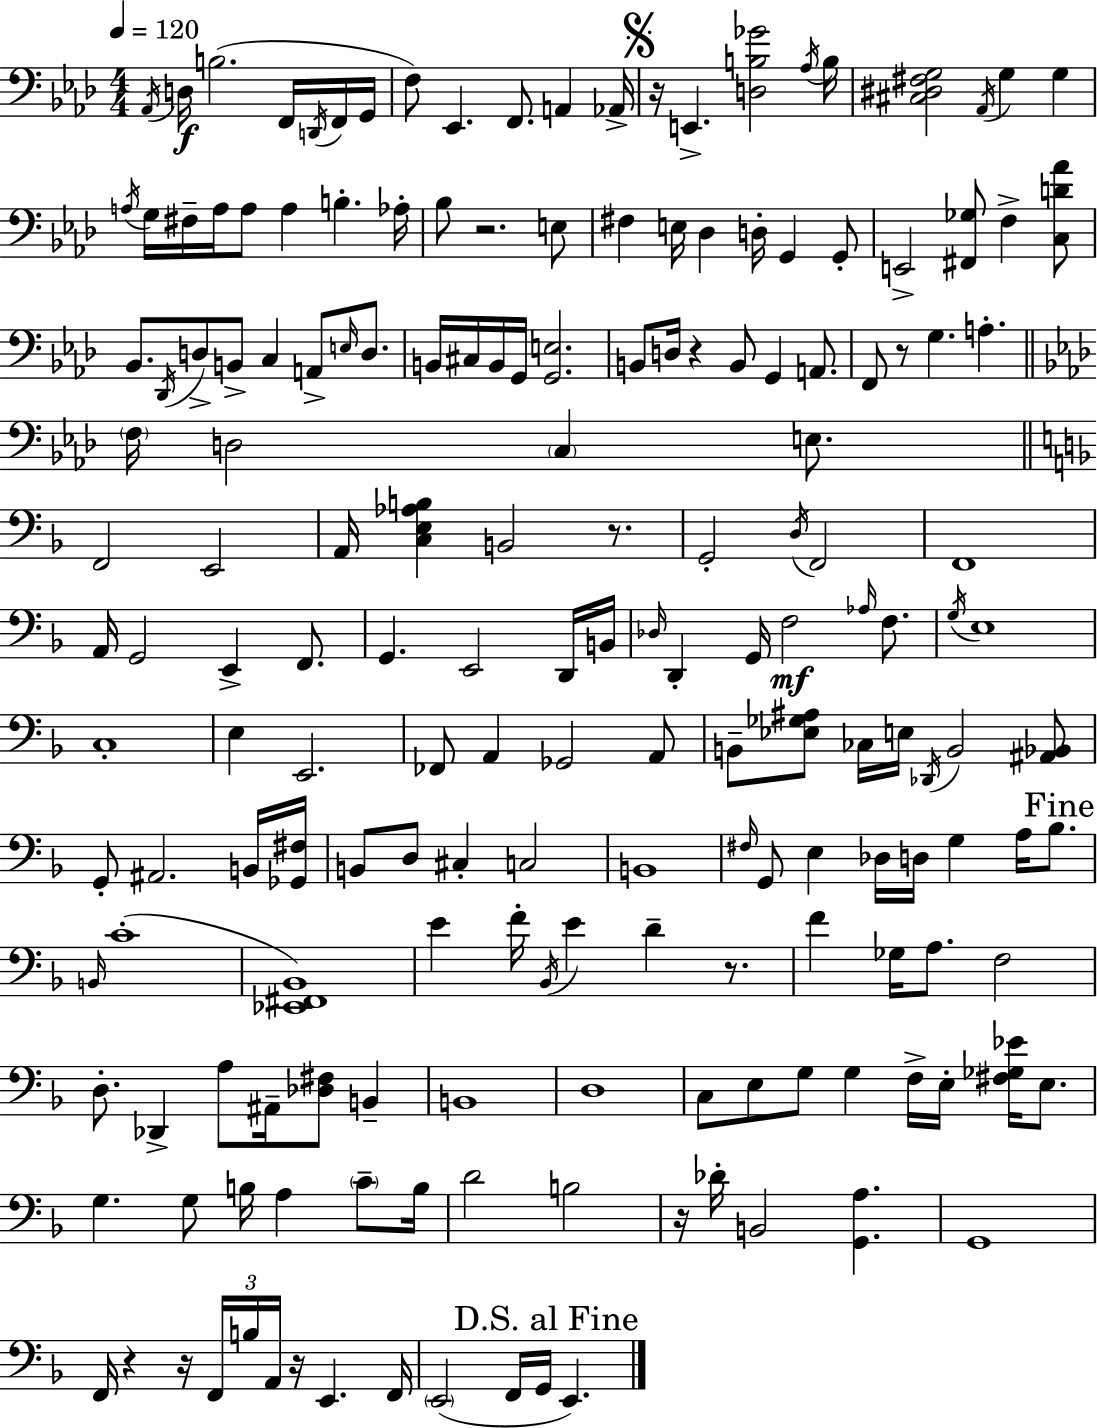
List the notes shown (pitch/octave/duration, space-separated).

{Ab2/s} D3/s B3/h. F2/s {D2/s} F2/s G2/s F3/e Eb2/q. F2/e. A2/q Ab2/s R/s E2/q. [D3,B3,Gb4]/h {Ab3/s} B3/s [C#3,D#3,F#3,G3]/h {Ab2/s} G3/q G3/q {A3/s} G3/s F#3/s A3/s A3/e A3/q B3/q. Ab3/s Bb3/e R/h. E3/e F#3/q E3/s Db3/q D3/s G2/q G2/e E2/h [F#2,Gb3]/e F3/q [C3,D4,Ab4]/e Bb2/e. {Db2/s} D3/e B2/e C3/q A2/e {E3/s} D3/e. B2/s C#3/s B2/s G2/s [G2,E3]/h. B2/e D3/s R/q B2/e G2/q A2/e. F2/e R/e G3/q. A3/q. F3/s D3/h C3/q E3/e. F2/h E2/h A2/s [C3,E3,Ab3,B3]/q B2/h R/e. G2/h {D3/s} F2/h F2/w A2/s G2/h E2/q F2/e. G2/q. E2/h D2/s B2/s {Db3/s} D2/q G2/s F3/h {Ab3/s} F3/e. {G3/s} E3/w C3/w E3/q E2/h. Fb2/e A2/q Gb2/h A2/e B2/e [Eb3,Gb3,A#3]/e Cb3/s E3/s {Db2/s} B2/h [A#2,Bb2]/e G2/e A#2/h. B2/s [Gb2,F#3]/s B2/e D3/e C#3/q C3/h B2/w {F#3/s} G2/e E3/q Db3/s D3/s G3/q A3/s Bb3/e. {B2/s} C4/w [Eb2,F#2,Bb2]/w E4/q F4/s {Bb2/s} E4/q D4/q R/e. F4/q Gb3/s A3/e. F3/h D3/e. Db2/q A3/e A#2/s [Db3,F#3]/e B2/q B2/w D3/w C3/e E3/e G3/e G3/q F3/s E3/s [F#3,Gb3,Eb4]/s E3/e. G3/q. G3/e B3/s A3/q C4/e B3/s D4/h B3/h R/s Db4/s B2/h [G2,A3]/q. G2/w F2/s R/q R/s 3(F2/s B3/s A2/s) R/s E2/q. F2/s E2/h F2/s G2/s E2/q.